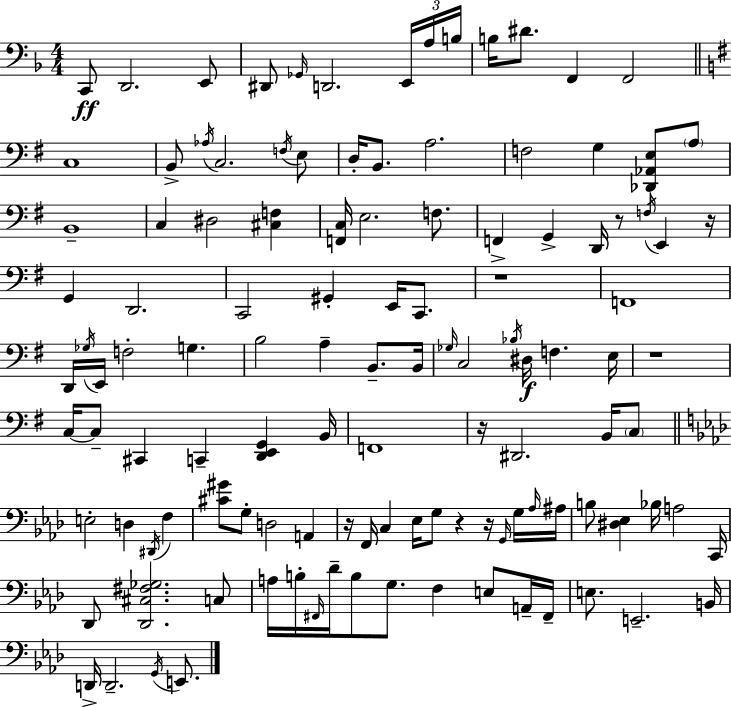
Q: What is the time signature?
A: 4/4